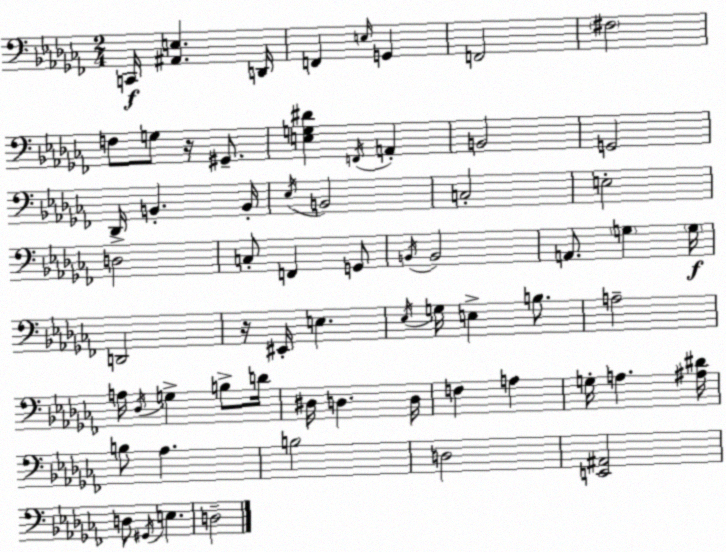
X:1
T:
M:2/4
L:1/8
K:Abm clef=bass
!f!=C,,/2 [^A,,=E,]3 =D,,/2 | =F,,2 {=E,/2} =G,,2 | =F,,4 | ^F,4 |
=F, =G, z/2 !tenuto!^G,,3/2 | [=E,=G,^D]2 {/=F,,/2} .=A,,2 | =B,,4 | =G,,4 |
D,,/2 .=B,,3 .=B,,/2 | {/E,/2} =B,,4 | .=C,4 | .=E,4 |
!accent!=D,4 | .=C, =F,,2 =G,, | {/=B,,/2} =B,,4 | =A,,3/2 =G,2 !f!=G,/2 |
=D,,4 | z/2 .^E,,/2 =E,3 | {/E,/2} =G,/2 !accent!=E,2 =B,3/2 | !tenuto!=A,4 |
=A,/2 {/D,/2} !accent!=G,2 !accent!=B, =D/2 | ^D,/2 =D,3 =D,/2 | =F,2 =A,2 | .=G,/2 =A,3 [^A,^D]/2 |
=B, A,3 | =B,4 | =D,4 | [=E,,^A,,]4 |
=D, {/^G,,/2} =E,3 | !tenuto!=D,4 |]